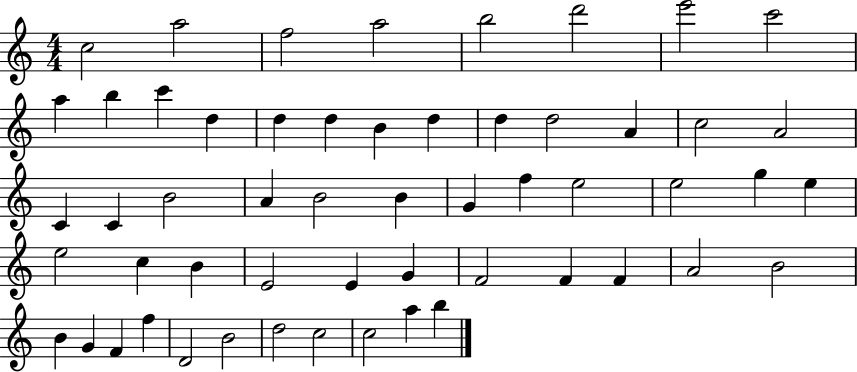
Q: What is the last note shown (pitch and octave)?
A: B5